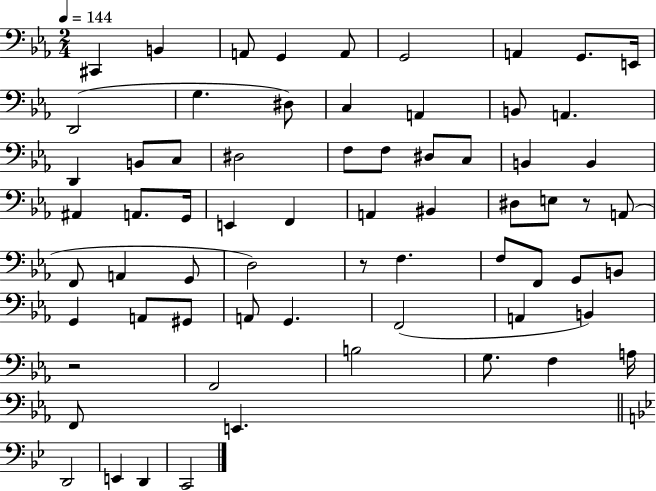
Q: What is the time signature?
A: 2/4